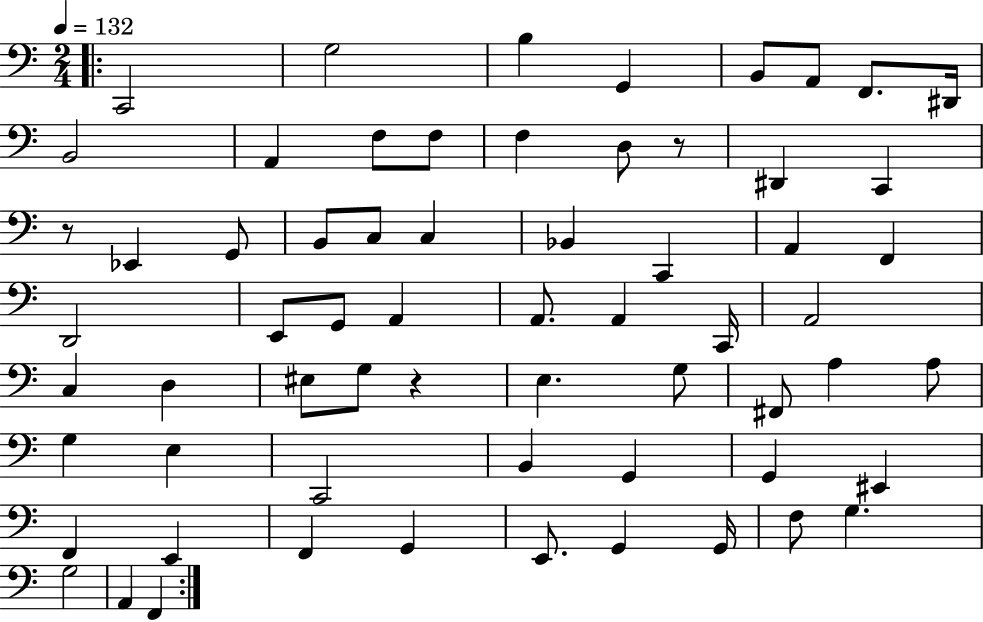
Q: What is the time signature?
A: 2/4